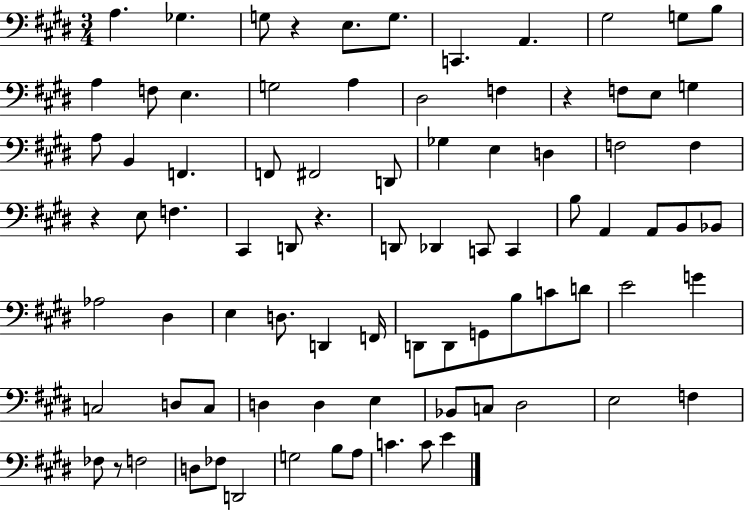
X:1
T:
M:3/4
L:1/8
K:E clef=bass
A,3 _G,3 | =G, z2 E,3/2 =G,3/2 | =C,,3 A,,3 | G,4 =G, B, |
A,2 =F, E,3 | =G,4 A,2 | D,4 =F,2 | z2 =F, E, =G,2 |
A, B,,2 =F,,3 | =F,, ^F,,4 =D,, | _G,2 E,2 =D,2 | =F,4 =F,2 |
z2 E, =F,3 | C,,2 =D,, z3 | =D,, _D,,2 =C,, =C,,2 | B, A,,2 A,, B,, _B,, |
_A,4 D,2 | E,2 =D,3/2 =D,,2 =F,,/2 | =D,, =D,, =G,, B, =C =D | E4 =G2 |
=C,4 =D, =C, | =D,2 =D,2 E,2 | _B,, =C, D,4 | E,4 =F,2 |
_F, z =F,4 | =D, _F, =D,,4 | =G,4 B, A, | =C3 =C E2 |]